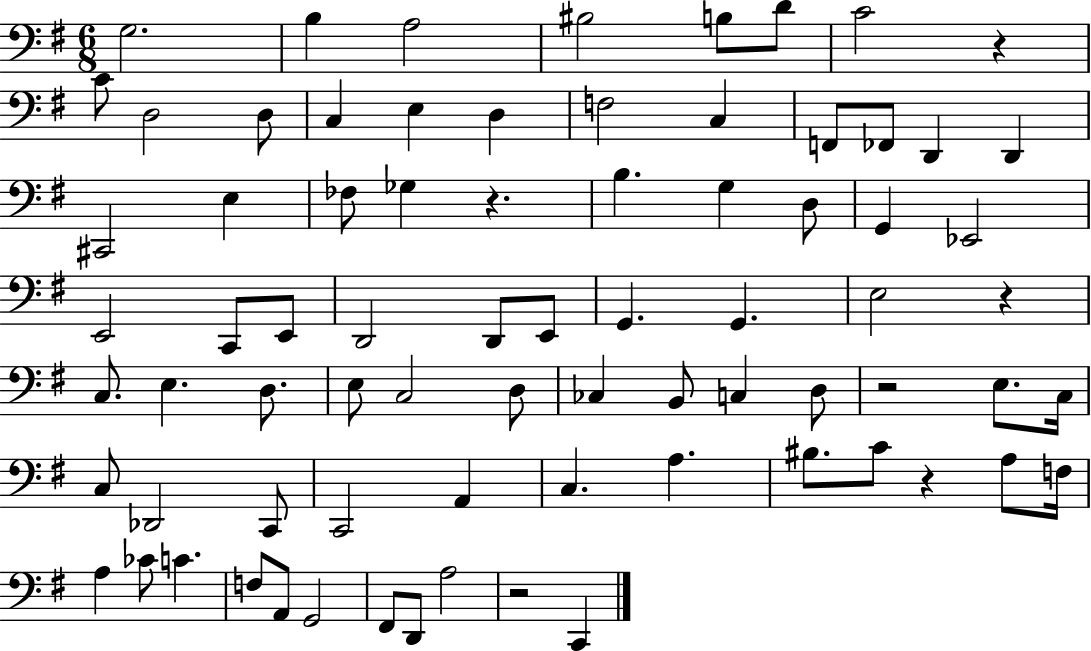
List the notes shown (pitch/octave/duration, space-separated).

G3/h. B3/q A3/h B#3/h B3/e D4/e C4/h R/q C4/e D3/h D3/e C3/q E3/q D3/q F3/h C3/q F2/e Fb2/e D2/q D2/q C#2/h E3/q Fb3/e Gb3/q R/q. B3/q. G3/q D3/e G2/q Eb2/h E2/h C2/e E2/e D2/h D2/e E2/e G2/q. G2/q. E3/h R/q C3/e. E3/q. D3/e. E3/e C3/h D3/e Cb3/q B2/e C3/q D3/e R/h E3/e. C3/s C3/e Db2/h C2/e C2/h A2/q C3/q. A3/q. B#3/e. C4/e R/q A3/e F3/s A3/q Cb4/e C4/q. F3/e A2/e G2/h F#2/e D2/e A3/h R/h C2/q